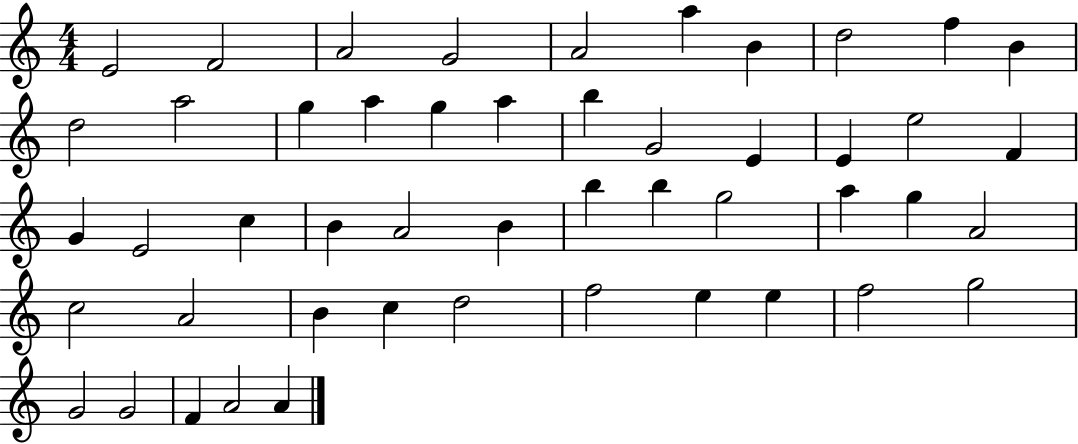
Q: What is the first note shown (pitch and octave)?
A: E4